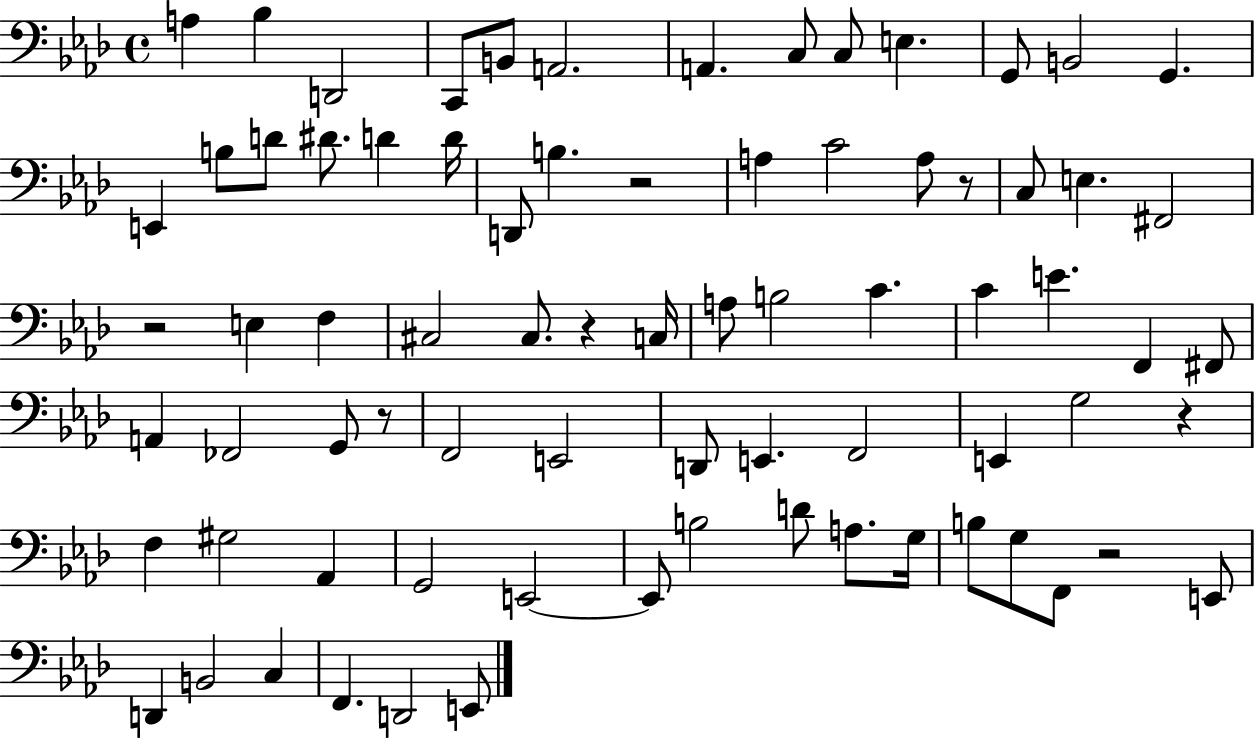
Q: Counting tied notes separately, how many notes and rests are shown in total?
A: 76